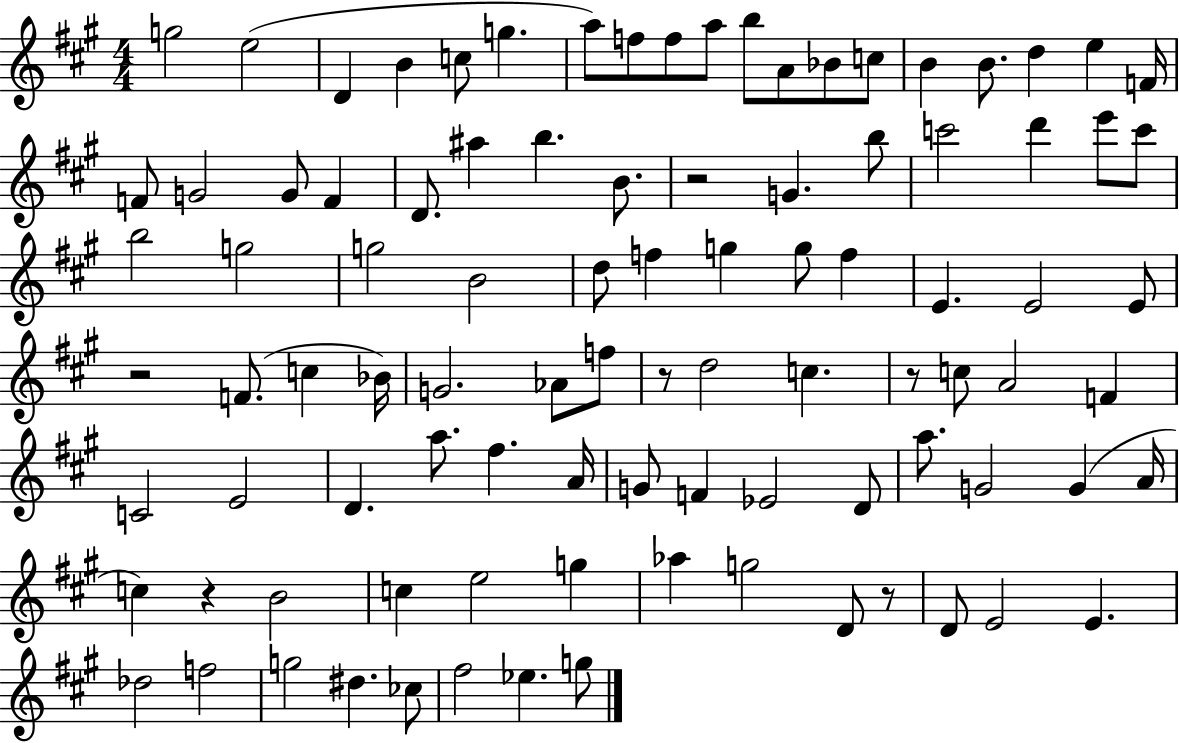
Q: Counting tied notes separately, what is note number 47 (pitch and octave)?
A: C5